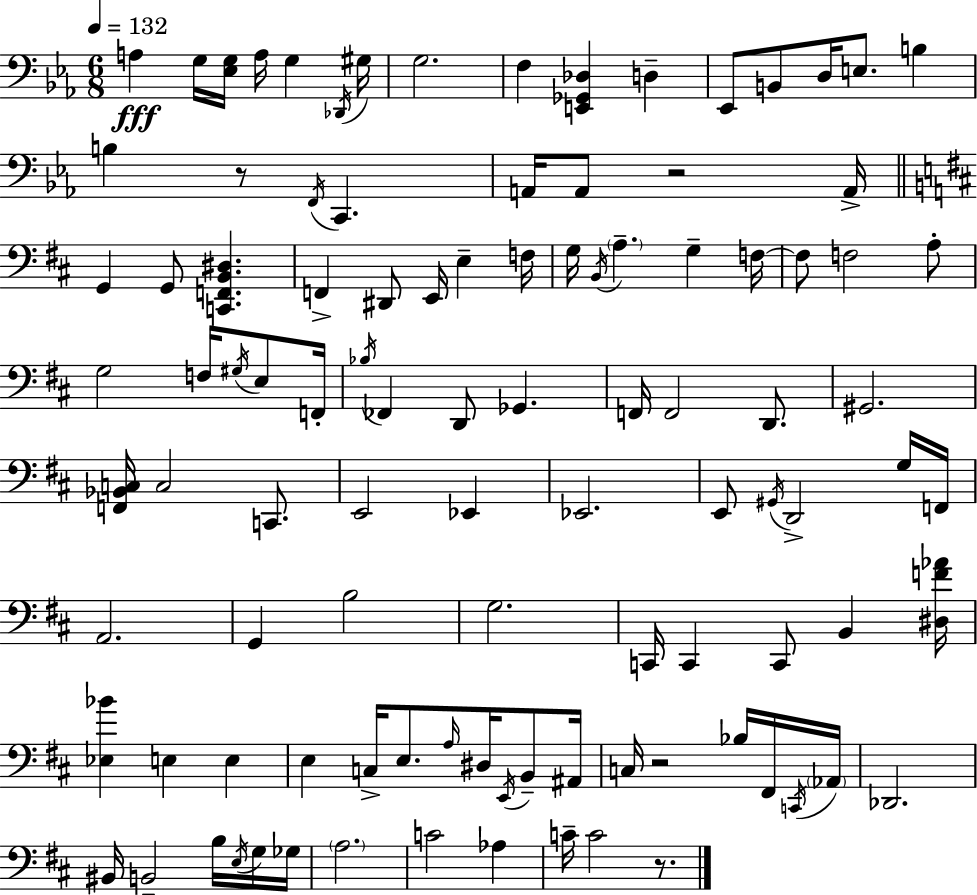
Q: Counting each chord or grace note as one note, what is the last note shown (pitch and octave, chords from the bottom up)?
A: C4